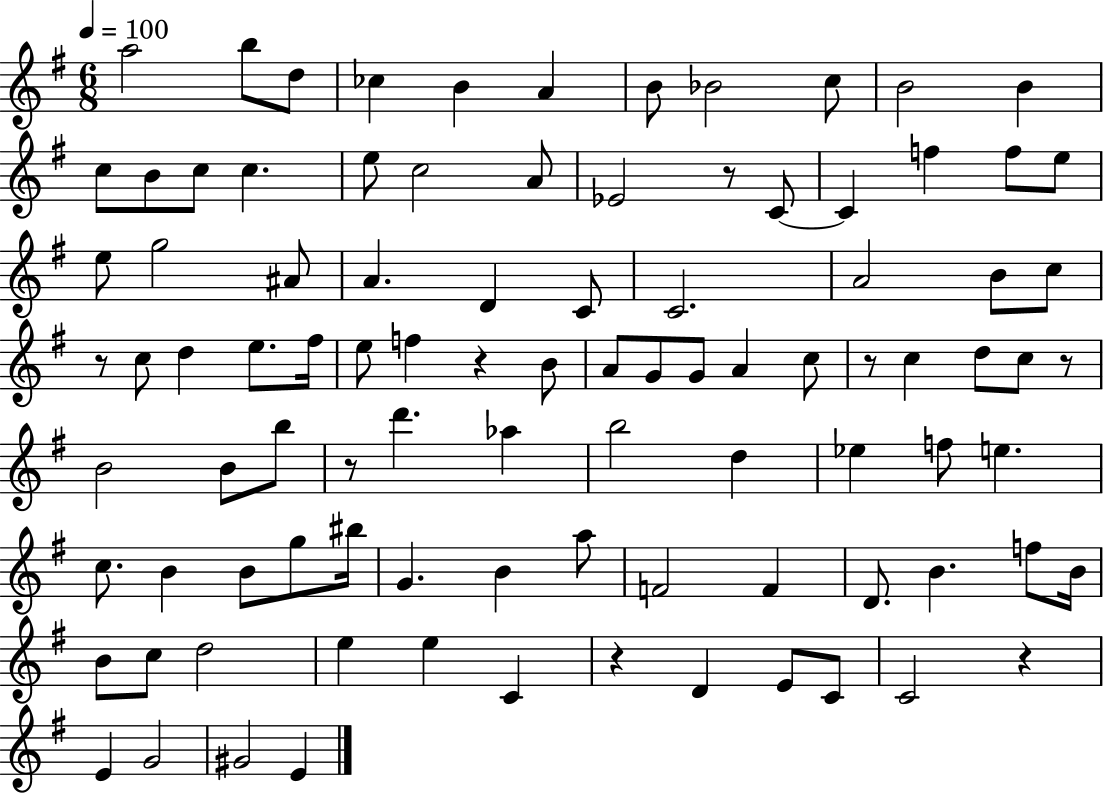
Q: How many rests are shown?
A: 8